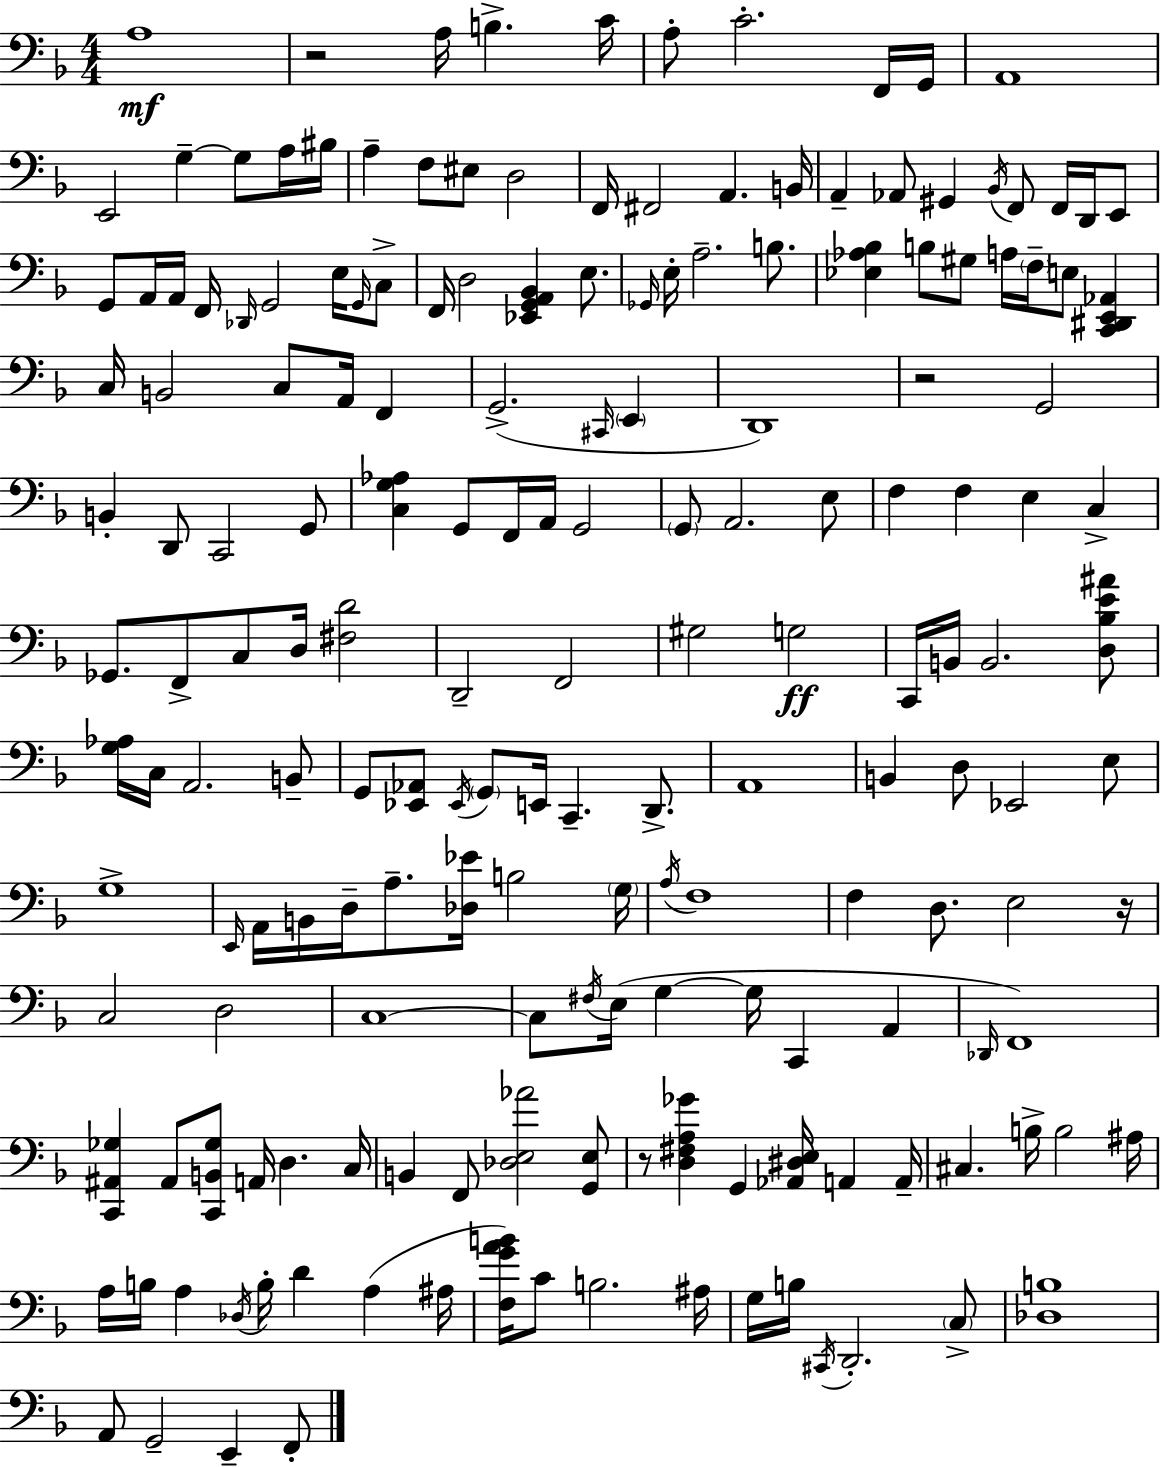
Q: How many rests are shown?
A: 4